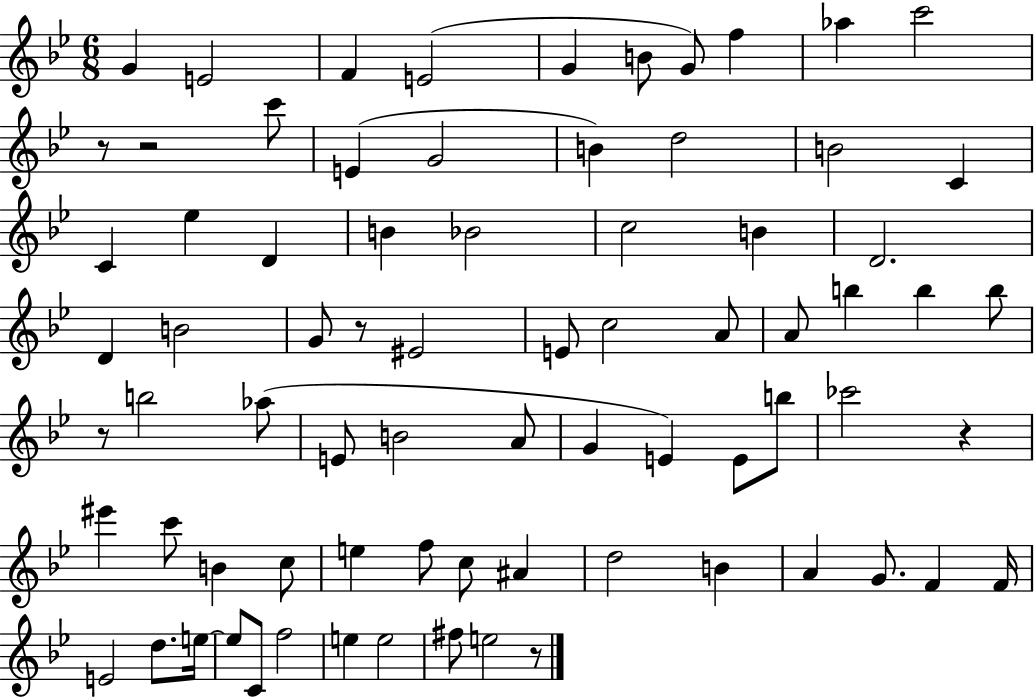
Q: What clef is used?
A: treble